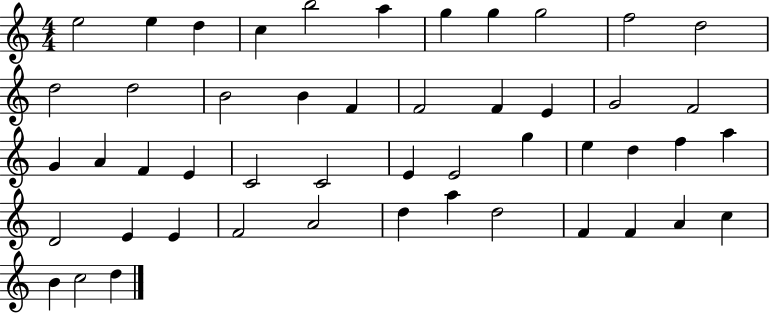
X:1
T:
M:4/4
L:1/8
K:C
e4 e2 d2 | c2 b4 a2 | g2 g2 g4 | f4 d4 |
d4 d4 | B4 B2 F2 | F4 F2 E2 | G4 F4 |
G2 A2 F2 E2 | C4 C4 | E2 E4 g2 | e2 d2 f2 a2 |
D4 E2 E2 | F4 A4 | d2 a2 d4 | F2 F2 A2 c2 |
B2 c4 d2 |]